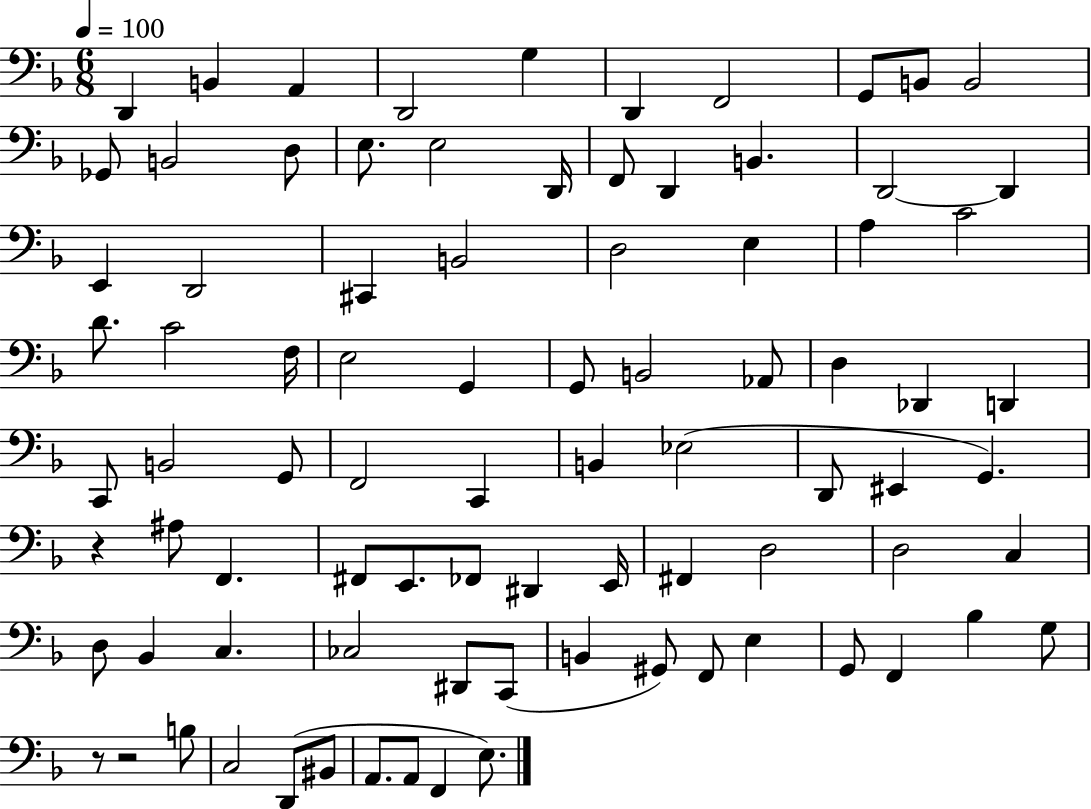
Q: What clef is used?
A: bass